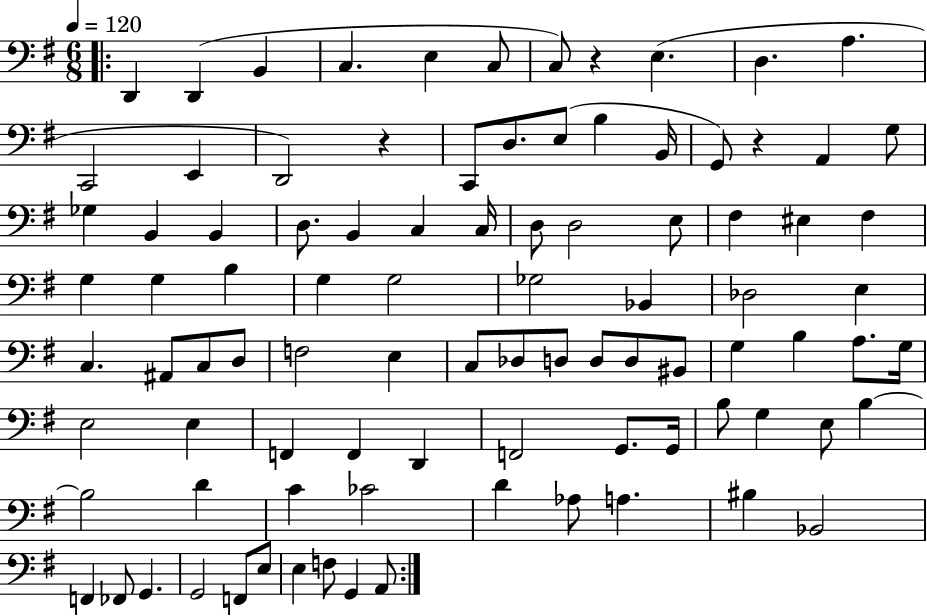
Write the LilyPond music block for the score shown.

{
  \clef bass
  \numericTimeSignature
  \time 6/8
  \key g \major
  \tempo 4 = 120
  \repeat volta 2 { \bar ".|:" d,4 d,4( b,4 | c4. e4 c8 | c8) r4 e4.( | d4. a4. | \break c,2 e,4 | d,2) r4 | c,8 d8. e8( b4 b,16 | g,8) r4 a,4 g8 | \break ges4 b,4 b,4 | d8. b,4 c4 c16 | d8 d2 e8 | fis4 eis4 fis4 | \break g4 g4 b4 | g4 g2 | ges2 bes,4 | des2 e4 | \break c4. ais,8 c8 d8 | f2 e4 | c8 des8 d8 d8 d8 bis,8 | g4 b4 a8. g16 | \break e2 e4 | f,4 f,4 d,4 | f,2 g,8. g,16 | b8 g4 e8 b4~ | \break b2 d'4 | c'4 ces'2 | d'4 aes8 a4. | bis4 bes,2 | \break f,4 fes,8 g,4. | g,2 f,8 e8 | e4 f8 g,4 a,8 | }
}